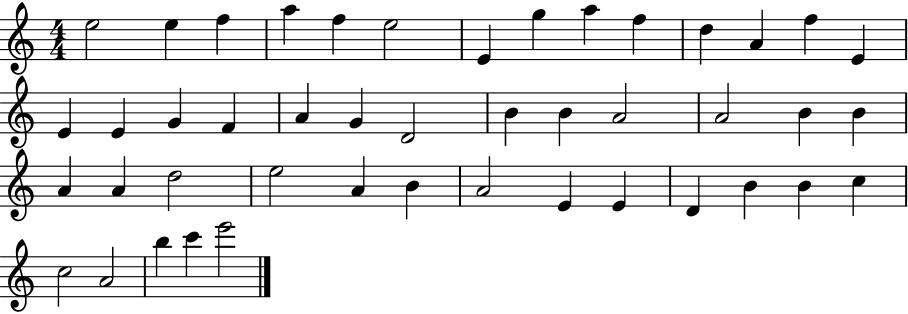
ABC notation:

X:1
T:
M:4/4
L:1/8
K:C
e4 e2 f2 | a2 f2 e4 | E2 g2 a2 f2 | d2 A2 f2 E2 |
E2 E2 G2 F2 | A2 G2 D4 | B2 B2 A4 | A4 B2 B2 |
A2 A2 d4 | e4 A2 B2 | A4 E2 E2 | D2 B2 B2 c2 |
c4 A4 | b2 c'2 e'4 |]